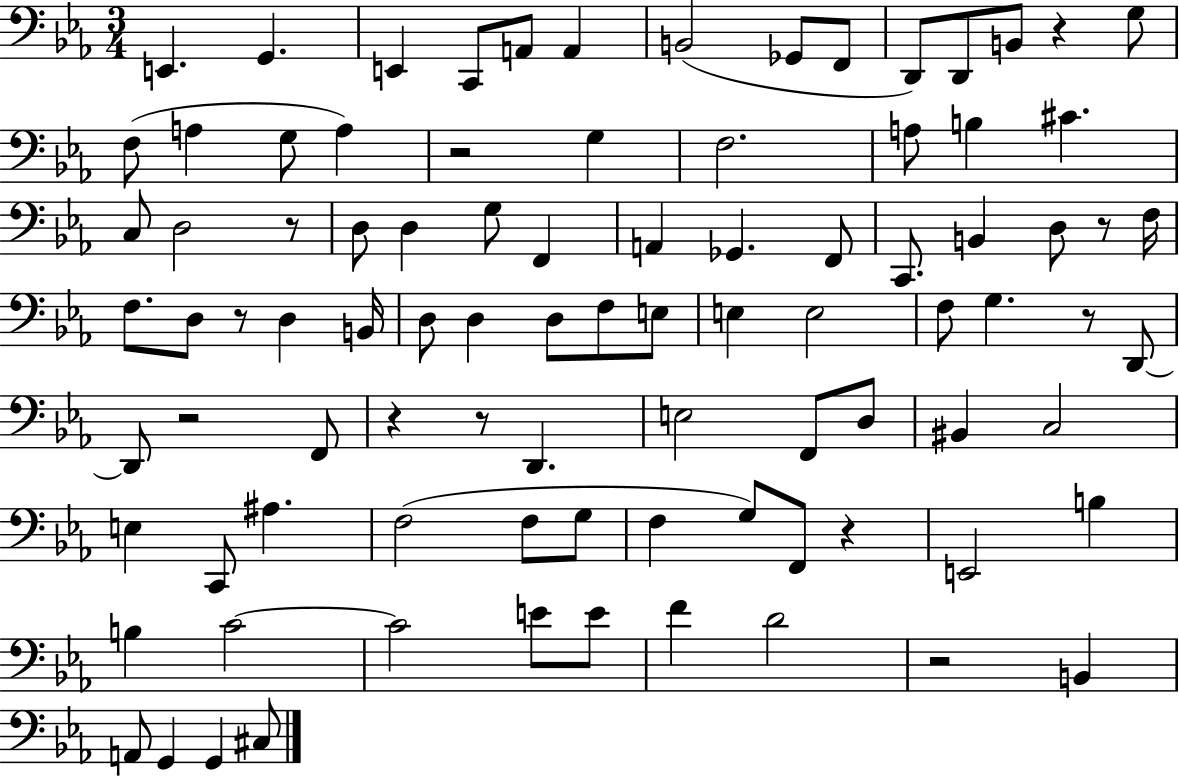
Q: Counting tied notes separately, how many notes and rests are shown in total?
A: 91